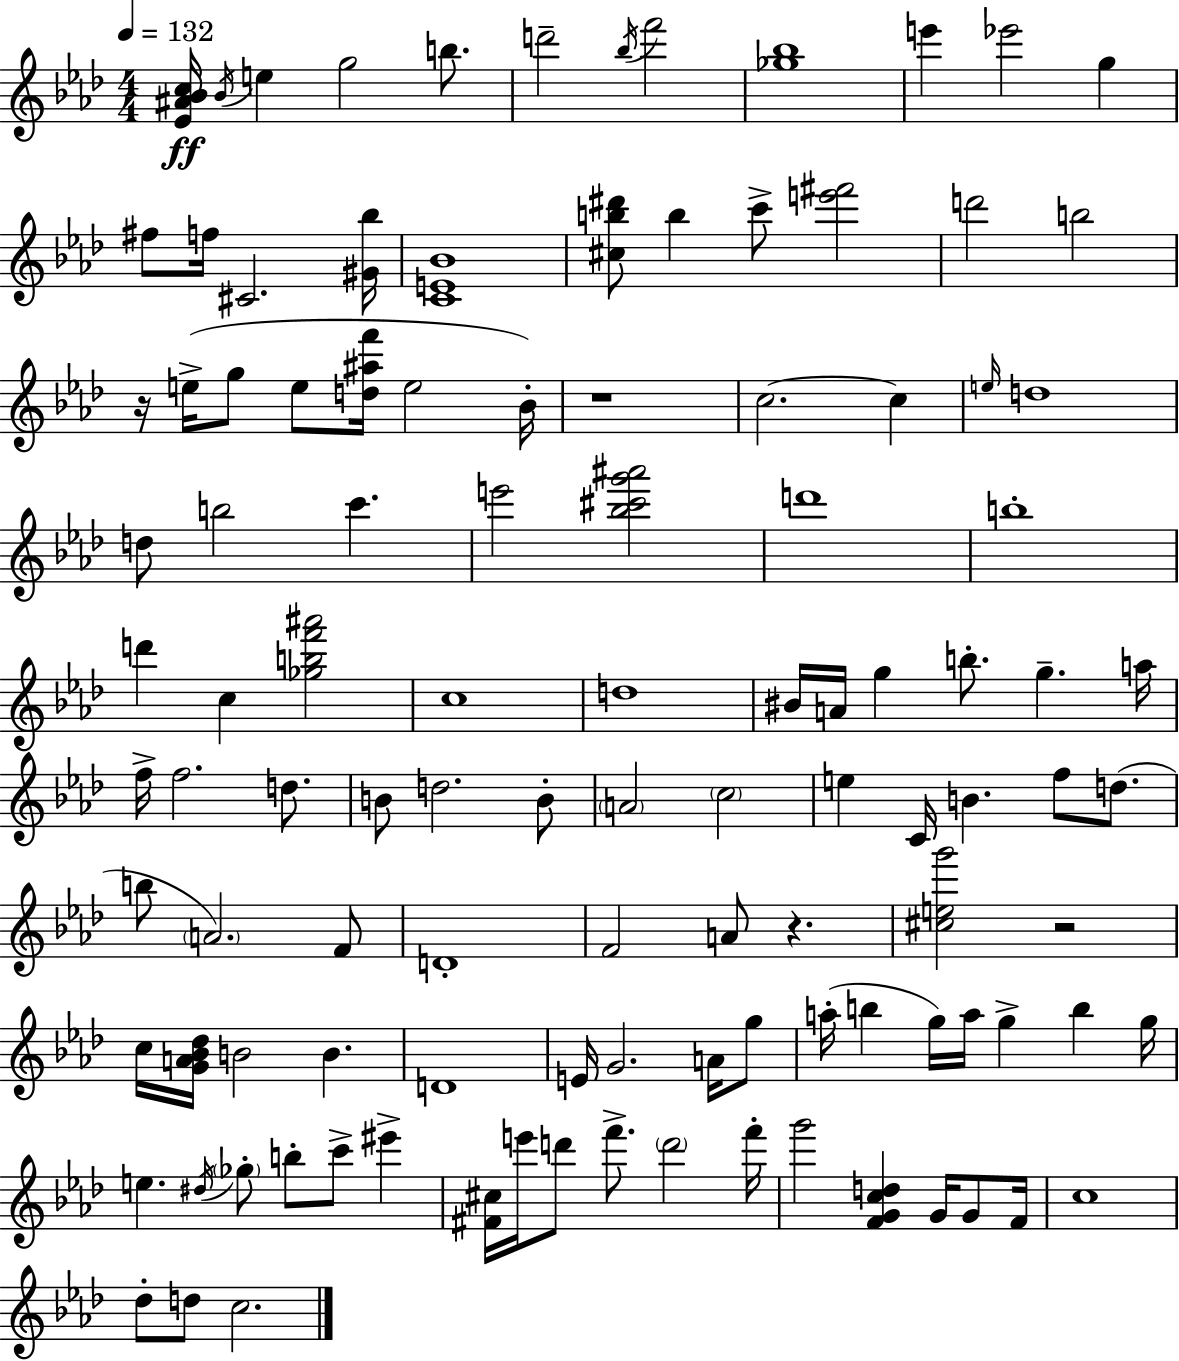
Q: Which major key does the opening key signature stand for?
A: Ab major